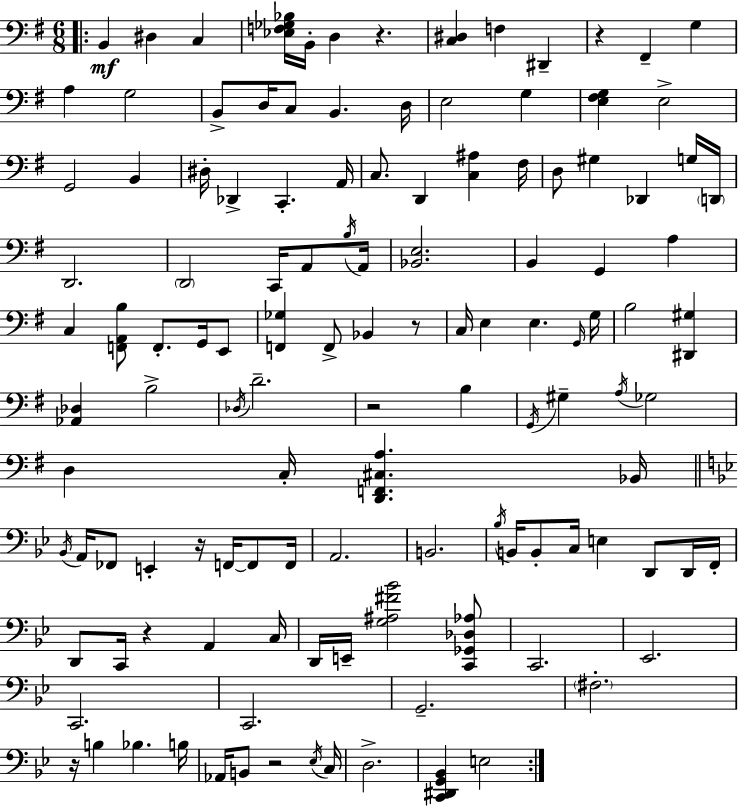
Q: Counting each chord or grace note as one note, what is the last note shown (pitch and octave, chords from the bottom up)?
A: E3